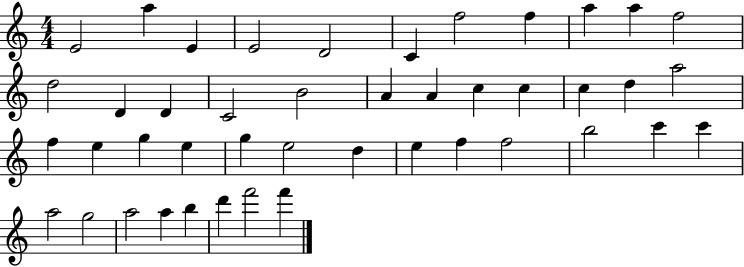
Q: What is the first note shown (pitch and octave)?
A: E4